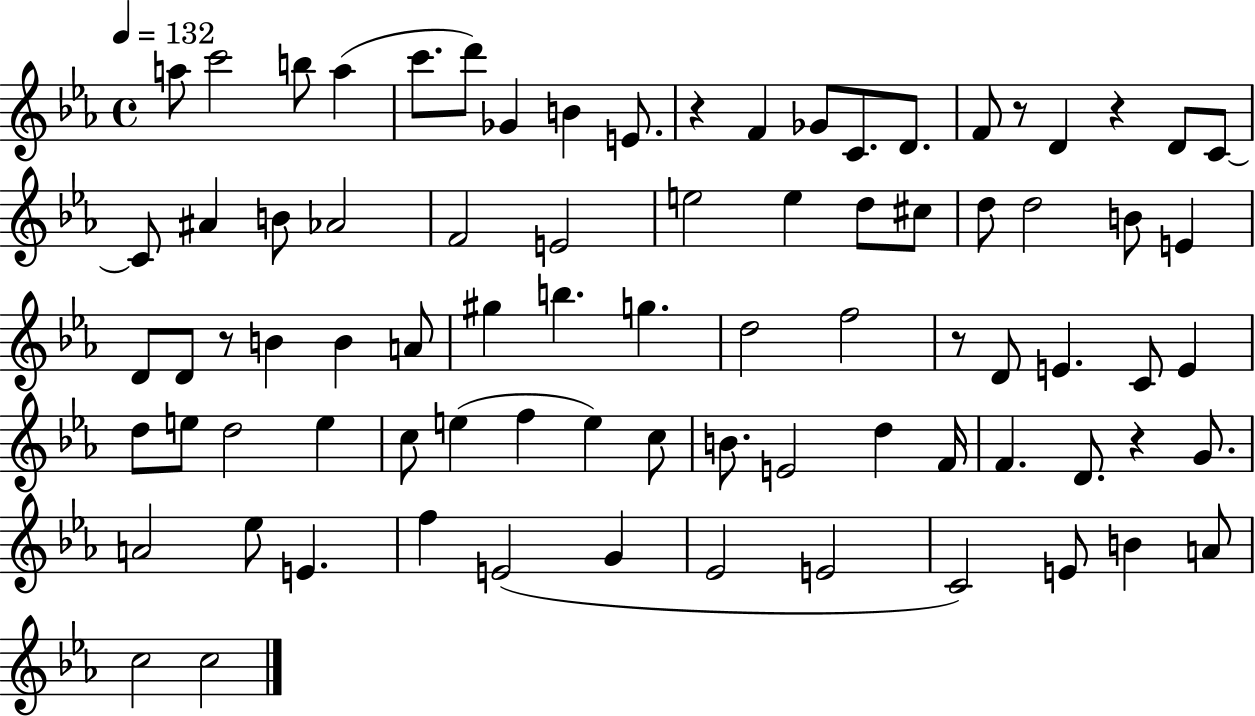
A5/e C6/h B5/e A5/q C6/e. D6/e Gb4/q B4/q E4/e. R/q F4/q Gb4/e C4/e. D4/e. F4/e R/e D4/q R/q D4/e C4/e C4/e A#4/q B4/e Ab4/h F4/h E4/h E5/h E5/q D5/e C#5/e D5/e D5/h B4/e E4/q D4/e D4/e R/e B4/q B4/q A4/e G#5/q B5/q. G5/q. D5/h F5/h R/e D4/e E4/q. C4/e E4/q D5/e E5/e D5/h E5/q C5/e E5/q F5/q E5/q C5/e B4/e. E4/h D5/q F4/s F4/q. D4/e. R/q G4/e. A4/h Eb5/e E4/q. F5/q E4/h G4/q Eb4/h E4/h C4/h E4/e B4/q A4/e C5/h C5/h